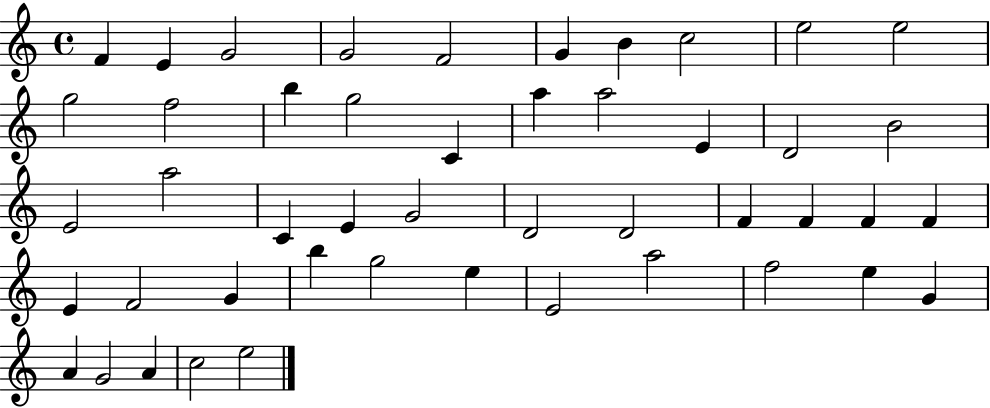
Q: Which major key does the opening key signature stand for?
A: C major